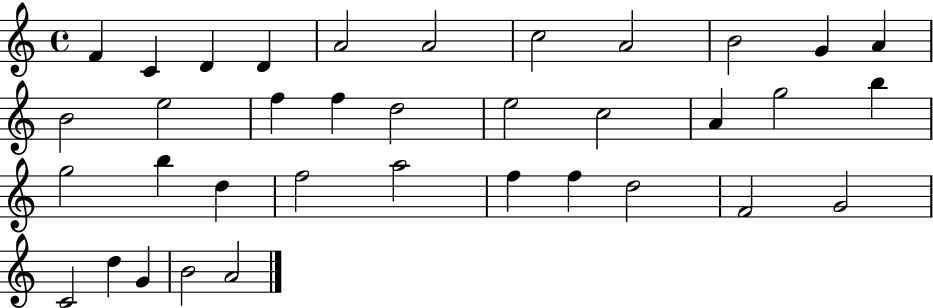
{
  \clef treble
  \time 4/4
  \defaultTimeSignature
  \key c \major
  f'4 c'4 d'4 d'4 | a'2 a'2 | c''2 a'2 | b'2 g'4 a'4 | \break b'2 e''2 | f''4 f''4 d''2 | e''2 c''2 | a'4 g''2 b''4 | \break g''2 b''4 d''4 | f''2 a''2 | f''4 f''4 d''2 | f'2 g'2 | \break c'2 d''4 g'4 | b'2 a'2 | \bar "|."
}